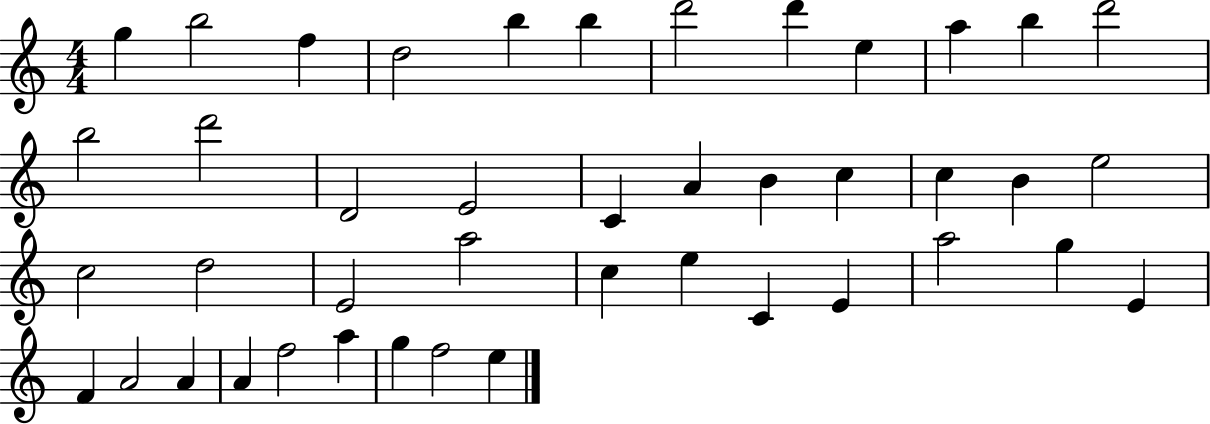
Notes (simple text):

G5/q B5/h F5/q D5/h B5/q B5/q D6/h D6/q E5/q A5/q B5/q D6/h B5/h D6/h D4/h E4/h C4/q A4/q B4/q C5/q C5/q B4/q E5/h C5/h D5/h E4/h A5/h C5/q E5/q C4/q E4/q A5/h G5/q E4/q F4/q A4/h A4/q A4/q F5/h A5/q G5/q F5/h E5/q